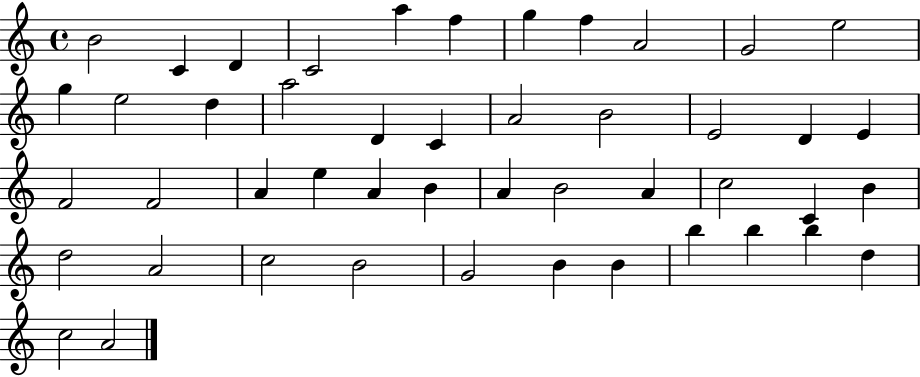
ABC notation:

X:1
T:
M:C
L:1/8
K:C
B4 C2 D2 | C4 a2 f2 | g2 f2 A4 | G4 e4 |
g2 e4 d2 | a4 D2 C2 | A4 B4 | E4 D2 E2 |
F4 F4 | A2 e2 A2 B2 | A2 B4 A2 | c4 C2 B2 |
d4 A4 | c4 B4 | G4 B2 B2 | b2 b2 b2 d2 |
c4 A4 |]